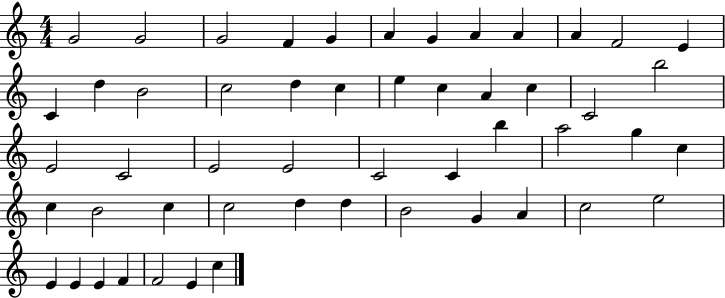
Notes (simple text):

G4/h G4/h G4/h F4/q G4/q A4/q G4/q A4/q A4/q A4/q F4/h E4/q C4/q D5/q B4/h C5/h D5/q C5/q E5/q C5/q A4/q C5/q C4/h B5/h E4/h C4/h E4/h E4/h C4/h C4/q B5/q A5/h G5/q C5/q C5/q B4/h C5/q C5/h D5/q D5/q B4/h G4/q A4/q C5/h E5/h E4/q E4/q E4/q F4/q F4/h E4/q C5/q